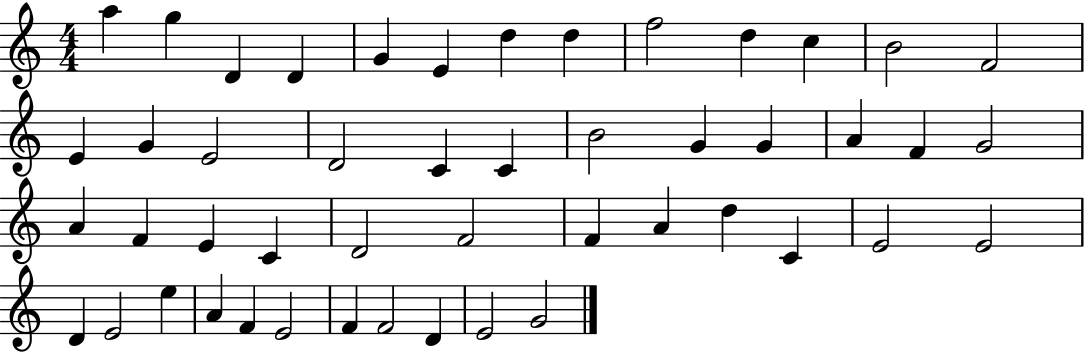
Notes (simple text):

A5/q G5/q D4/q D4/q G4/q E4/q D5/q D5/q F5/h D5/q C5/q B4/h F4/h E4/q G4/q E4/h D4/h C4/q C4/q B4/h G4/q G4/q A4/q F4/q G4/h A4/q F4/q E4/q C4/q D4/h F4/h F4/q A4/q D5/q C4/q E4/h E4/h D4/q E4/h E5/q A4/q F4/q E4/h F4/q F4/h D4/q E4/h G4/h